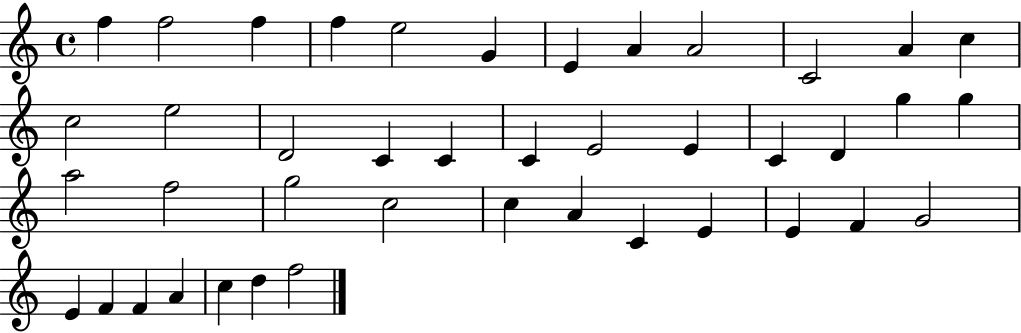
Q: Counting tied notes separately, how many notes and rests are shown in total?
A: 42